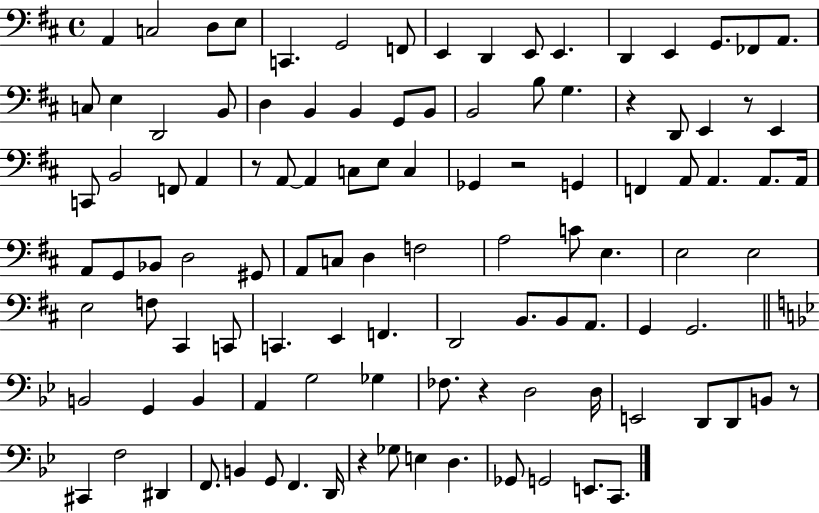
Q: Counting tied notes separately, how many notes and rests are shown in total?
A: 109